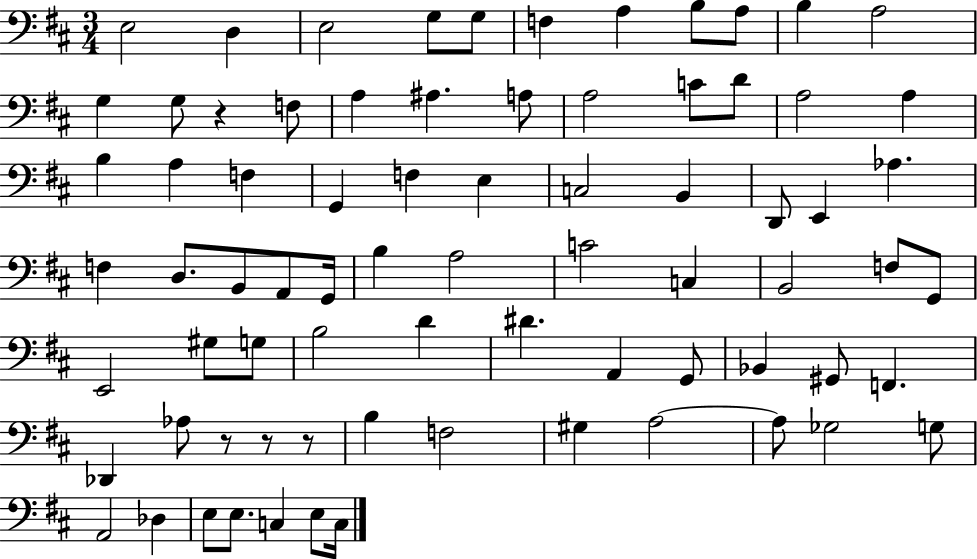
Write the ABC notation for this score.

X:1
T:
M:3/4
L:1/8
K:D clef=bass
E,4 D,2 | E,4 G, G, | =F,2 A,2 B, A, | B,2 A,4 |
G,2 G, z2 =F, | A,2 ^A,3 =A, | A,4 =C D | A,4 A,2 |
B,2 A,2 =F,2 | G,,2 =F,2 E,2 | =C,4 B,,2 | D,, E,,2 _A,3 |
=F,2 D,3/2 B,, A,, G,,/2 | B,2 A,4 | =C4 =C,2 | B,,4 =F, G,, |
E,,4 ^G, =G, | B,4 D2 | ^D3 A,,2 G,, | _B,,2 ^G,, =F,,3 |
_D,,2 _A, z z z | B,2 =F,4 | ^G,2 A,4- | A, _G,4 =G, |
A,,4 _D,2 | E, E,3/2 =C,2 E, =C,/2 |]